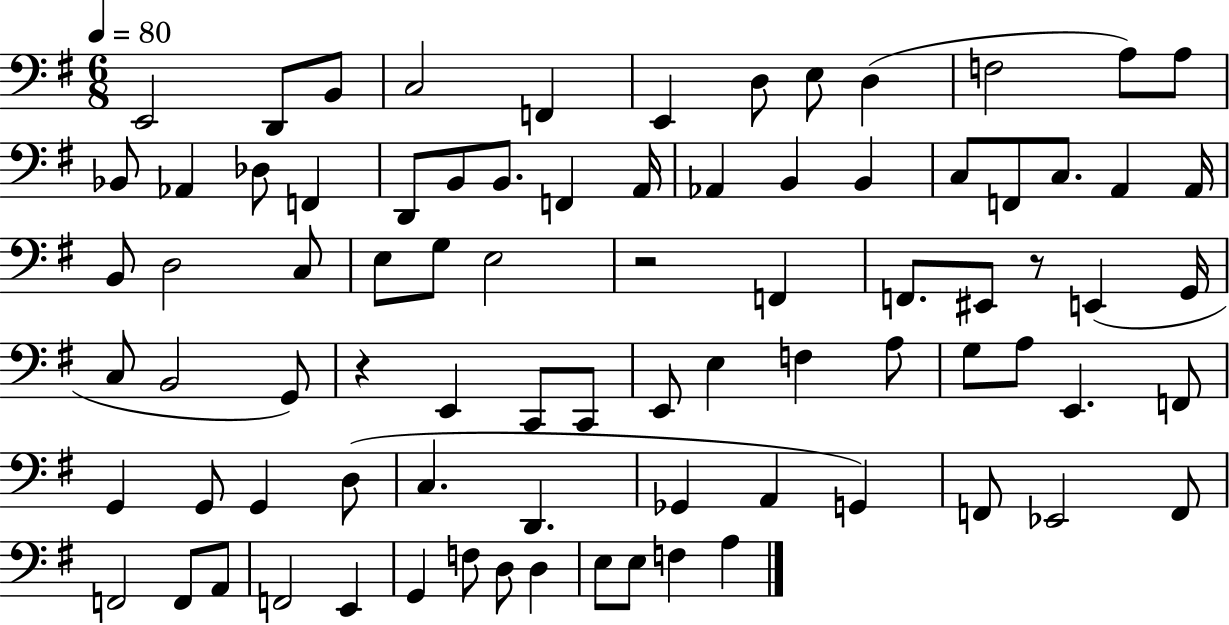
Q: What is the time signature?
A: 6/8